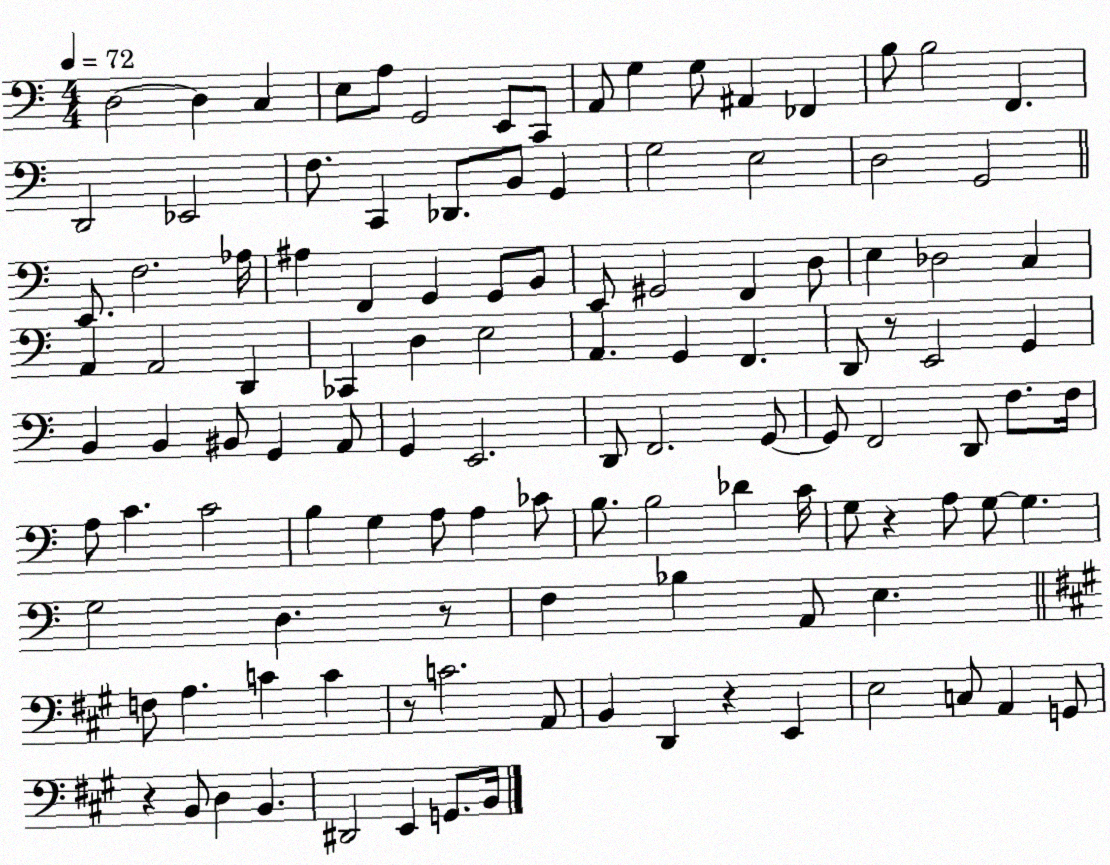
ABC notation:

X:1
T:
M:4/4
L:1/8
Q:1/4=72
K:C clef=bass
D,4- D,2 C,2 | E, A, G,,4 E,, C,, | A,, G,2 G, ^A,,2 _F,,2 | B, B,4 F,,3 |
D,,4 _E,,4 | F,3/2 C,,2 _D,,3/2 B,, G,,2 | G,4 E,4 | D,4 G,,4 ||
K:C clef=bass
E,,3/2 F,6 _A,/2 | ^A,2 F,,2 G,,2 G,, B,, | E,, ^G,,4 F,,2 D, | E,2 _D,4 C,2 |
A,,2 A,,4 D,,2 | _C,,2 D,2 E,4 | A,,3 G,,2 F,,3 | D,, z E,,4 G,,2 |
B,,2 B,,2 ^B,, G,,2 A,, | G,,2 E,,6 | D,, F,,6 G,,- | G,, F,,4 D,, F,3/2 F,/2 |
A, C3 C4 | B,2 G,2 A, A,2 _C | B,3/2 B,4 _D2 C/2 | G, z2 A, G,- G,3 |
G,4 D,3 z | F,2 _B,2 A,, E,3 ||
K:A clef=bass
=F, A,3 =C2 =C2 | z =C6 A,, | B,,2 D,,2 z2 E,,2 | E,4 =C, A,,2 =G,, |
z2 B,, D,2 B,,3 | ^D,,4 E,,2 =G,,3/2 B,,/2 |]